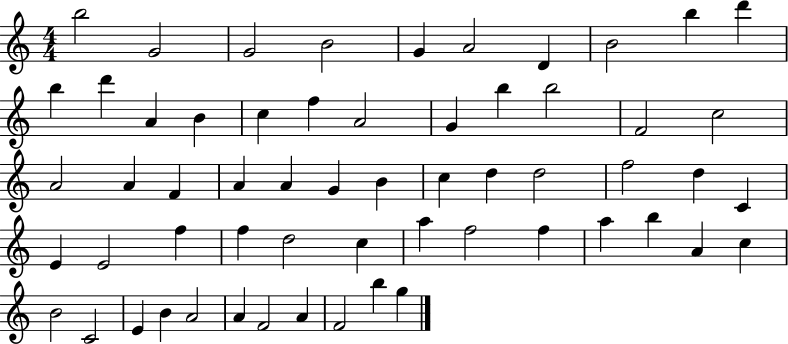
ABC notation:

X:1
T:
M:4/4
L:1/8
K:C
b4 G4 | G4 B4 | G2 A4 D2 | B4 b2 d'2 |
b2 d'2 A2 B2 | c2 f2 A4 | G2 b2 b4 | F4 c4 |
A4 A2 F2 | A2 A2 G2 B2 | c2 d2 d4 | f4 d2 C2 |
E2 E4 f2 | f2 d4 c2 | a2 f4 f2 | a2 b2 A2 c2 |
B4 C4 | E2 B2 A4 | A2 F4 A2 | F4 b2 g2 |]